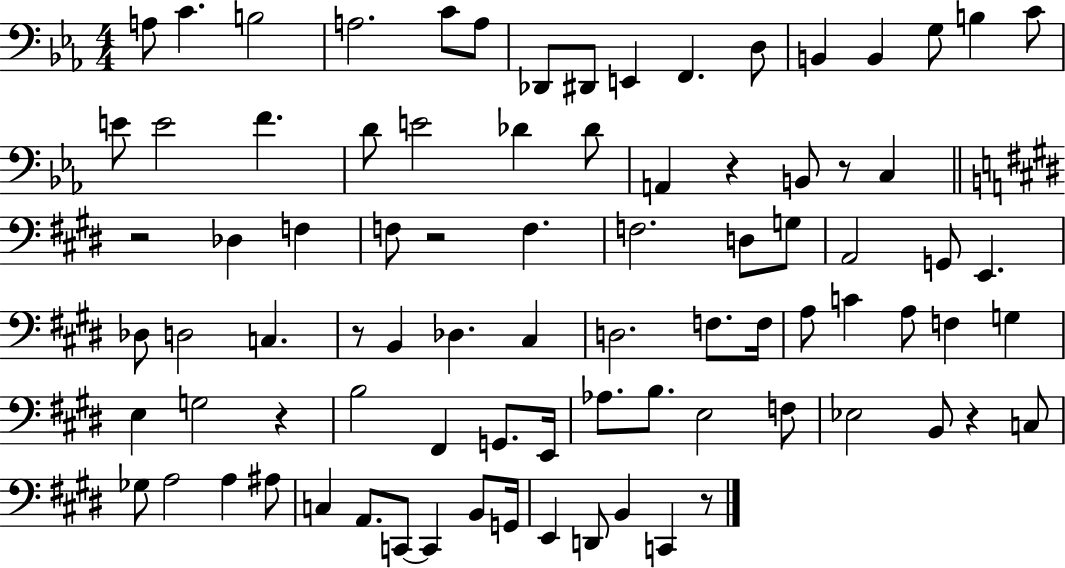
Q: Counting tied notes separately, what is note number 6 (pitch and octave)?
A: A3